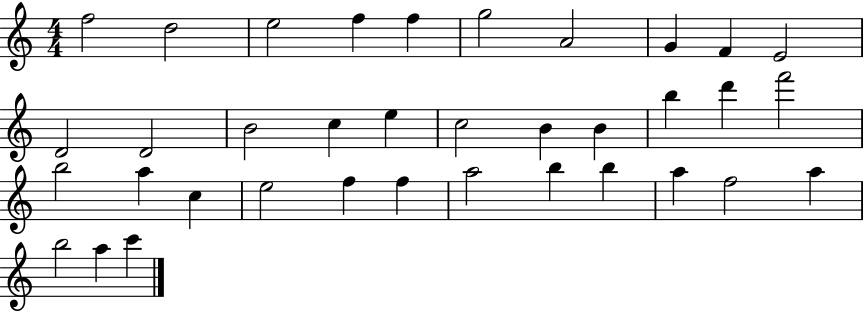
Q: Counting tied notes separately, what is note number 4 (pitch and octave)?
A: F5